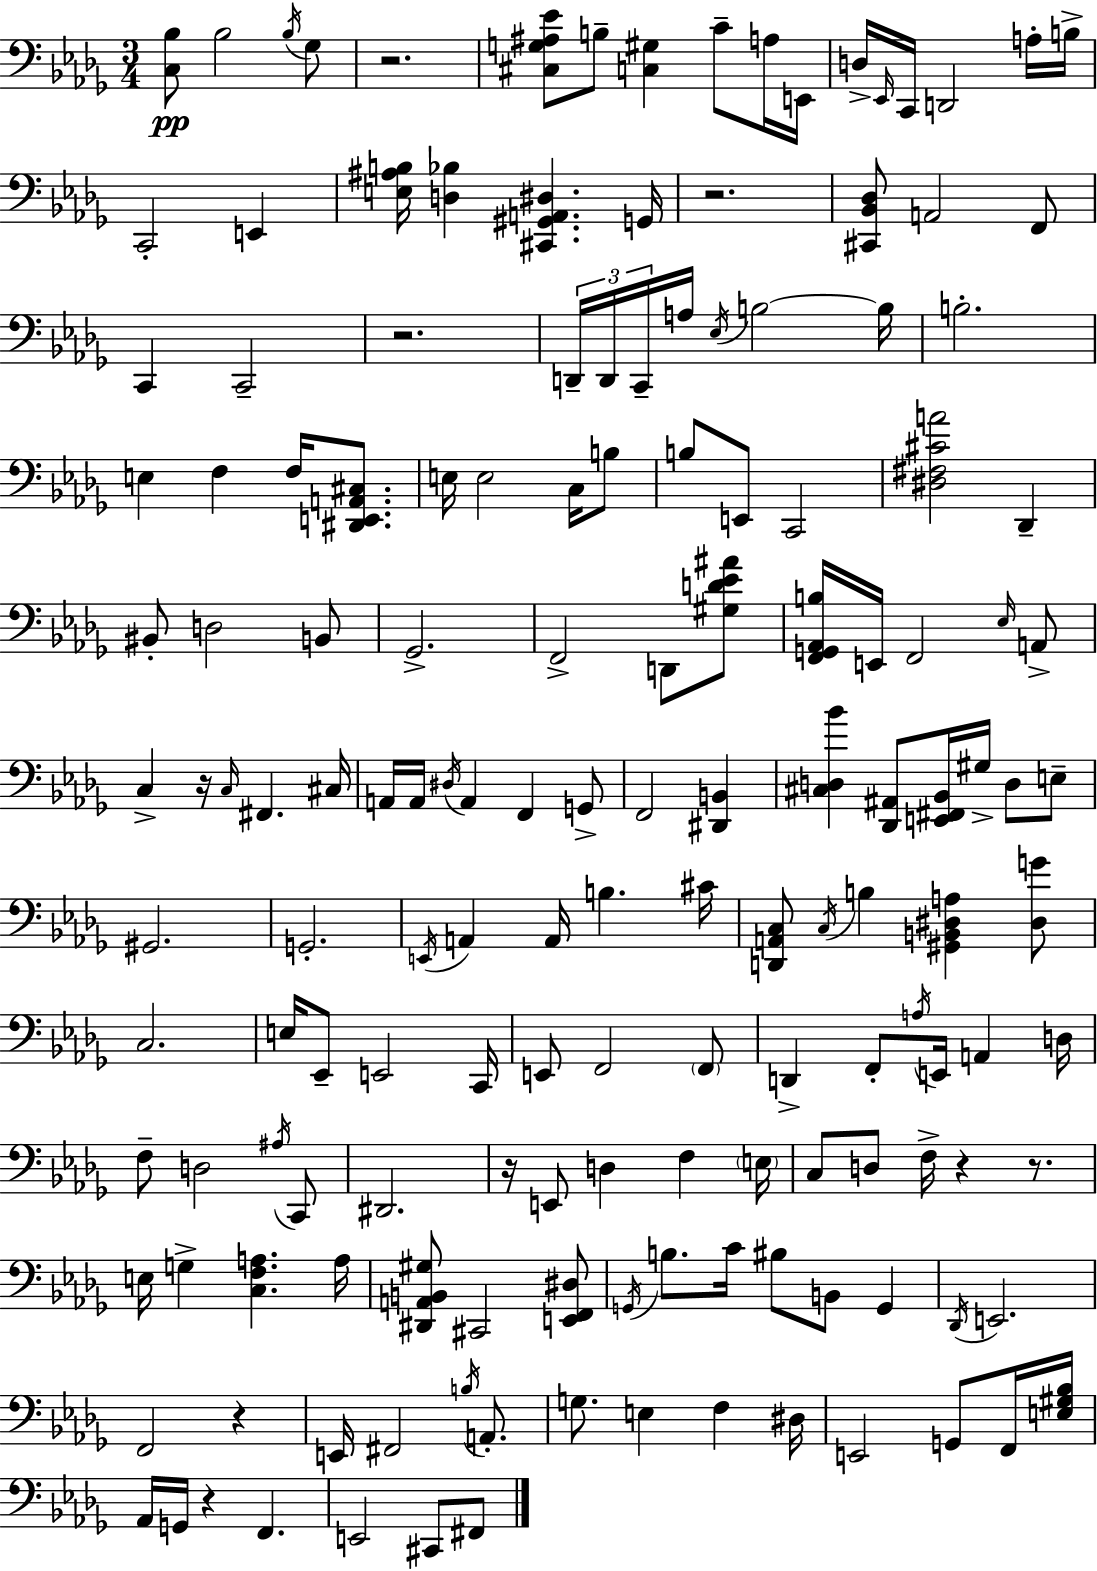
{
  \clef bass
  \numericTimeSignature
  \time 3/4
  \key bes \minor
  <c bes>8\pp bes2 \acciaccatura { bes16 } ges8 | r2. | <cis g ais ees'>8 b8-- <c gis>4 c'8-- a16 e,16 | d16-> \grace { ees,16 } c,16 d,2 a16-. b16-> | \break c,2-. e,4 | <e ais b>16 <d bes>4 <cis, gis, a, dis>4. g,16 | r2. | <cis, bes, des>8 a,2 f,8 | \break c,4 c,2-- | r2. | \tuplet 3/2 { d,16-- d,16 c,16-- } a16 \acciaccatura { ees16 } b2~ b16 | b2.-. | \break e4 f4 f16 <dis, e, a, cis>8. | e16 e2 c16 b8 | b8 e,8 c,2 | <dis fis cis' a'>2 des,4-- | \break bis,8-. d2 b,8 | ges,2.-> | f,2-> d,8 <gis d' ees' ais'>8 | <f, g, aes, b>16 e,16 f,2 \grace { ees16 } a,8-> | \break c4-> r16 \grace { c16 } fis,4. cis16 | a,16 a,16 \acciaccatura { dis16 } a,4 f,4 g,8-> | f,2 <dis, b,>4 | <cis d bes'>4 <des, ais,>8 <e, fis, bes,>16 gis16-> d8 e8-- | \break gis,2. | g,2.-. | \acciaccatura { e,16 } a,4 a,16 b4. cis'16 | <d, a, c>8 \acciaccatura { c16 } b4 <gis, b, dis a>4 <dis g'>8 | \break c2. | e16 ees,8-- e,2 c,16 | e,8 f,2 \parenthesize f,8 | d,4-> f,8-. \acciaccatura { a16 } e,16 a,4 d16 | \break f8-- d2 \acciaccatura { ais16 } c,8 | dis,2. | r16 e,8 d4 f4 \parenthesize e16 | c8 d8 f16-> r4 r8. | \break e16 g4-> <c f a>4. a16 | <dis, a, b, gis>8 cis,2 <e, f, dis>8 | \acciaccatura { g,16 } b8. c'16 bis8 b,8 g,4 | \acciaccatura { des,16 } e,2. | \break f,2 r4 | e,16 fis,2 \acciaccatura { b16 } a,8.-. | g8. e4 f4 dis16 | e,2 g,8 f,16 <e gis bes>16 | \break aes,16 g,16 r4 f,4. | e,2 cis,8 fis,8 | \bar "|."
}